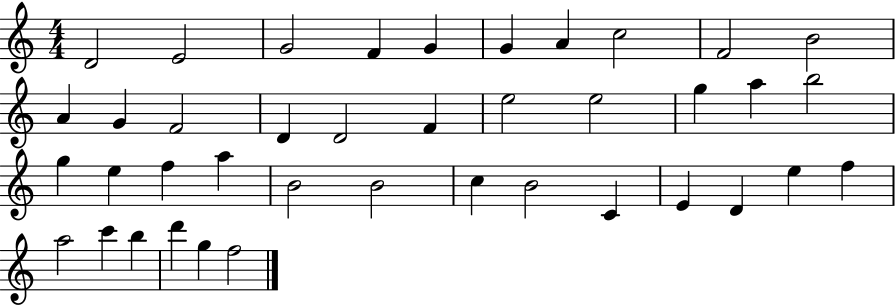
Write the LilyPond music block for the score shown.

{
  \clef treble
  \numericTimeSignature
  \time 4/4
  \key c \major
  d'2 e'2 | g'2 f'4 g'4 | g'4 a'4 c''2 | f'2 b'2 | \break a'4 g'4 f'2 | d'4 d'2 f'4 | e''2 e''2 | g''4 a''4 b''2 | \break g''4 e''4 f''4 a''4 | b'2 b'2 | c''4 b'2 c'4 | e'4 d'4 e''4 f''4 | \break a''2 c'''4 b''4 | d'''4 g''4 f''2 | \bar "|."
}